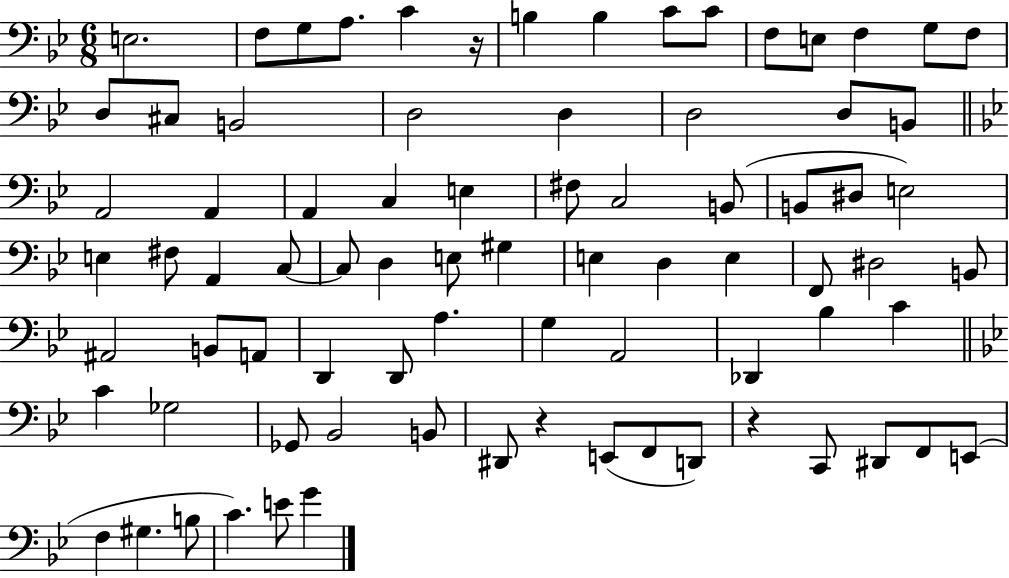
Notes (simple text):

E3/h. F3/e G3/e A3/e. C4/q R/s B3/q B3/q C4/e C4/e F3/e E3/e F3/q G3/e F3/e D3/e C#3/e B2/h D3/h D3/q D3/h D3/e B2/e A2/h A2/q A2/q C3/q E3/q F#3/e C3/h B2/e B2/e D#3/e E3/h E3/q F#3/e A2/q C3/e C3/e D3/q E3/e G#3/q E3/q D3/q E3/q F2/e D#3/h B2/e A#2/h B2/e A2/e D2/q D2/e A3/q. G3/q A2/h Db2/q Bb3/q C4/q C4/q Gb3/h Gb2/e Bb2/h B2/e D#2/e R/q E2/e F2/e D2/e R/q C2/e D#2/e F2/e E2/e F3/q G#3/q. B3/e C4/q. E4/e G4/q